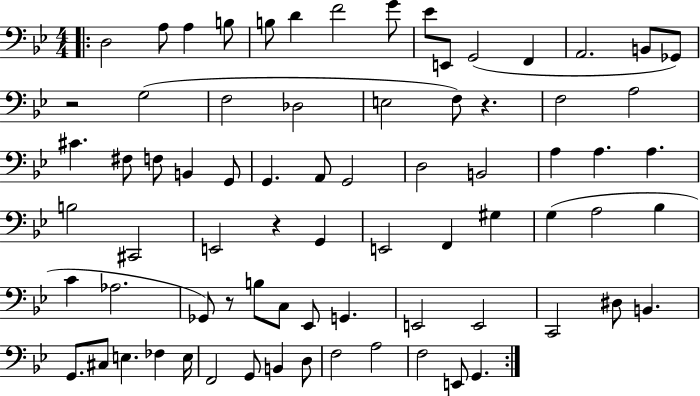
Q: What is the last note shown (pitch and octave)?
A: G2